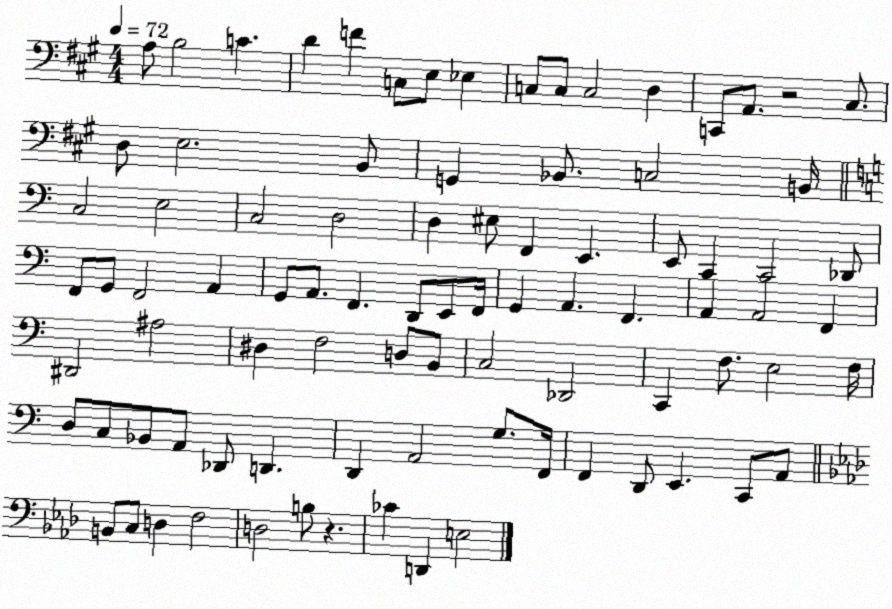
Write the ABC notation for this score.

X:1
T:
M:4/4
L:1/8
Q:1/4=72
K:A clef=bass
A, B,4 =C3 | D2 =F2 =C, E, _E,2 | =C, =C, =C,4 D,2 | =C,, A,,3/2 z4 ^C,3/2 |
D, E,6 B,, | =G,,2 _B,,3/2 =C,4 =B,,/2 ||
K:C clef=bass
C,4 E,4 | C,4 D,4 | D,2 ^E, F,,2 =E,,3 | E,, C,,2 C,,4 _D,, |
F,, G,, F,,4 A,,2 | G,, A,,3/2 F,,3 D,, E,, F,,/2 | G,,2 A,,3 F,,3 | A,,2 A,,4 F,,2 |
^D,,4 ^A,4 | ^D,2 F,4 =D, B,, | C,4 _D,,4 | C,,2 F,3/2 E,4 F,/2 |
D, C, _B,, A,, _D,, =D,,3 | D,,2 A,,4 G,3/2 F,,/2 | F,,2 D,, E,,3 C,, A,, ||
K:Ab clef=bass
=B,, C, =D,2 F,4 | =D,4 =B, z3 | _C2 =D,,2 =E,4 |]